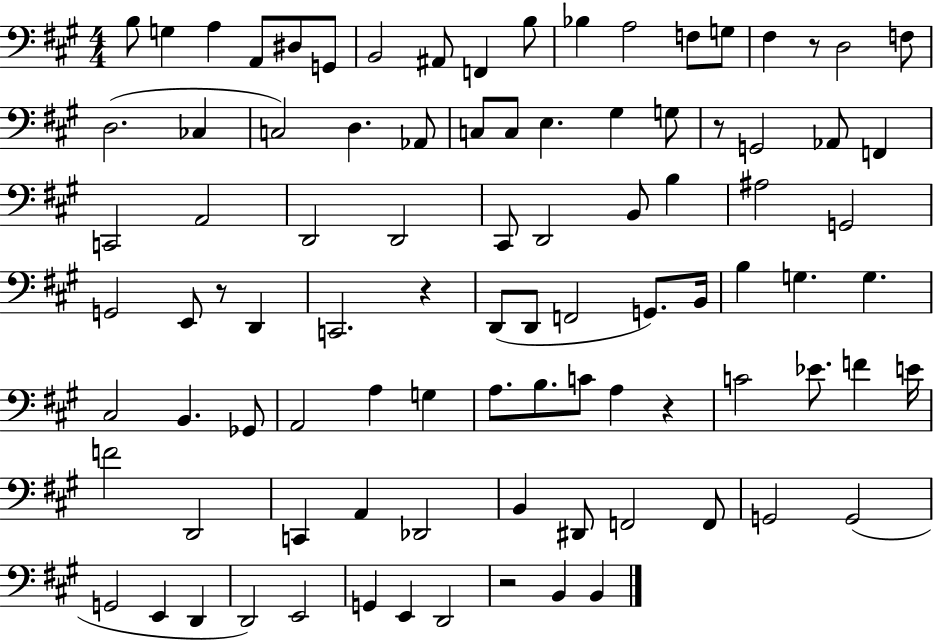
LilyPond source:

{
  \clef bass
  \numericTimeSignature
  \time 4/4
  \key a \major
  b8 g4 a4 a,8 dis8 g,8 | b,2 ais,8 f,4 b8 | bes4 a2 f8 g8 | fis4 r8 d2 f8 | \break d2.( ces4 | c2) d4. aes,8 | c8 c8 e4. gis4 g8 | r8 g,2 aes,8 f,4 | \break c,2 a,2 | d,2 d,2 | cis,8 d,2 b,8 b4 | ais2 g,2 | \break g,2 e,8 r8 d,4 | c,2. r4 | d,8( d,8 f,2 g,8.) b,16 | b4 g4. g4. | \break cis2 b,4. ges,8 | a,2 a4 g4 | a8. b8. c'8 a4 r4 | c'2 ees'8. f'4 e'16 | \break f'2 d,2 | c,4 a,4 des,2 | b,4 dis,8 f,2 f,8 | g,2 g,2( | \break g,2 e,4 d,4 | d,2) e,2 | g,4 e,4 d,2 | r2 b,4 b,4 | \break \bar "|."
}